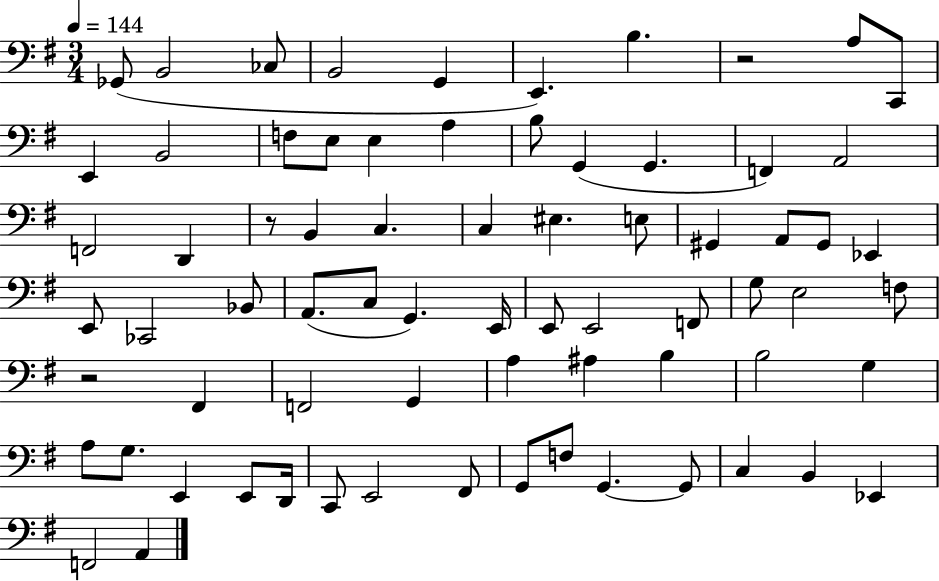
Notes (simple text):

Gb2/e B2/h Cb3/e B2/h G2/q E2/q. B3/q. R/h A3/e C2/e E2/q B2/h F3/e E3/e E3/q A3/q B3/e G2/q G2/q. F2/q A2/h F2/h D2/q R/e B2/q C3/q. C3/q E#3/q. E3/e G#2/q A2/e G#2/e Eb2/q E2/e Cb2/h Bb2/e A2/e. C3/e G2/q. E2/s E2/e E2/h F2/e G3/e E3/h F3/e R/h F#2/q F2/h G2/q A3/q A#3/q B3/q B3/h G3/q A3/e G3/e. E2/q E2/e D2/s C2/e E2/h F#2/e G2/e F3/e G2/q. G2/e C3/q B2/q Eb2/q F2/h A2/q